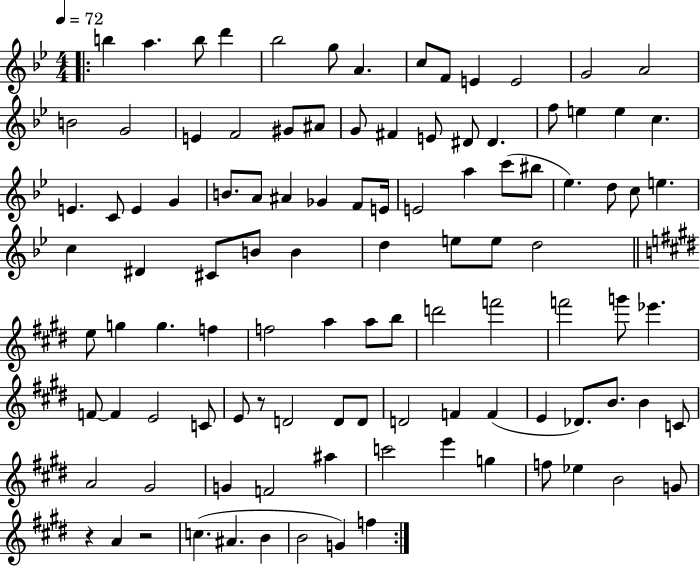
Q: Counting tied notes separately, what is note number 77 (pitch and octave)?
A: D4